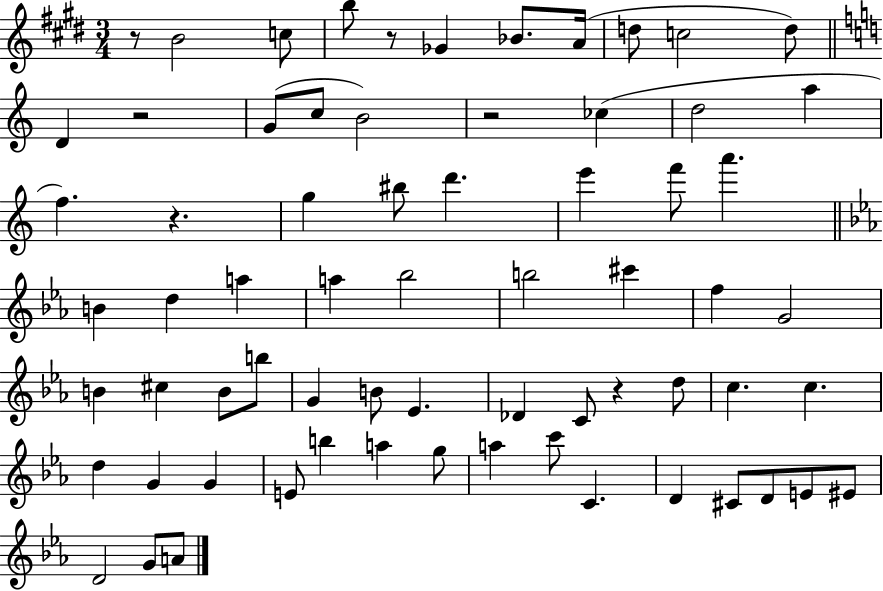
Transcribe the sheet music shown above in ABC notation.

X:1
T:
M:3/4
L:1/8
K:E
z B4 =c | b z _G2 _B3/2 (A/2 | =d =c4 =d) ||
K:C
D2 z4 | (G c B4) | z4 (_c2 | d4 a2 |
f3) z3 | g2 ^b d'3 | e'2 f' a'3 ||
K:Cm
=B2 d2 =a2 | =a2 b4 | =b4 ^c'2 | f2 G4 |
=B2 ^c2 =B =b | G2 =B E3 | _D2 C z2 =d | c3 c3 |
d2 G2 G2 | =E =b2 =a2 g | =a2 c' C3 | D2 ^C D =E ^E |
D4 G =A |]